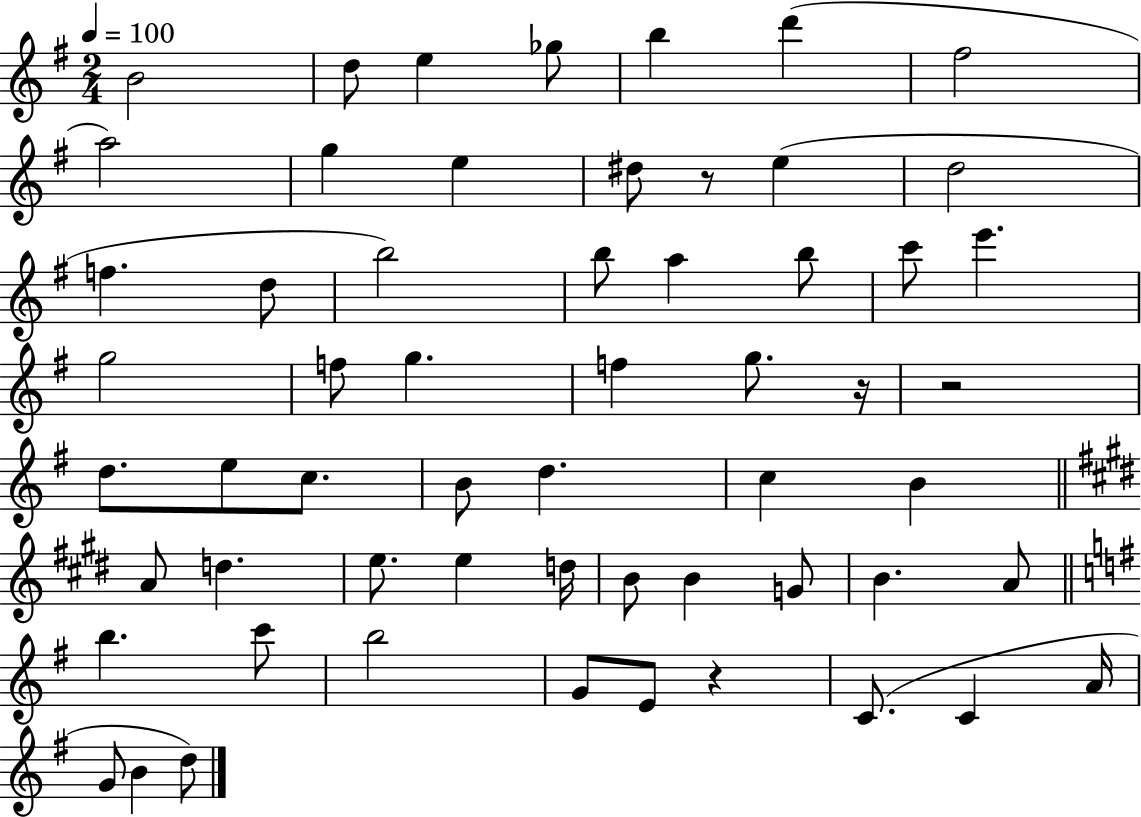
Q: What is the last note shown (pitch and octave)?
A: D5